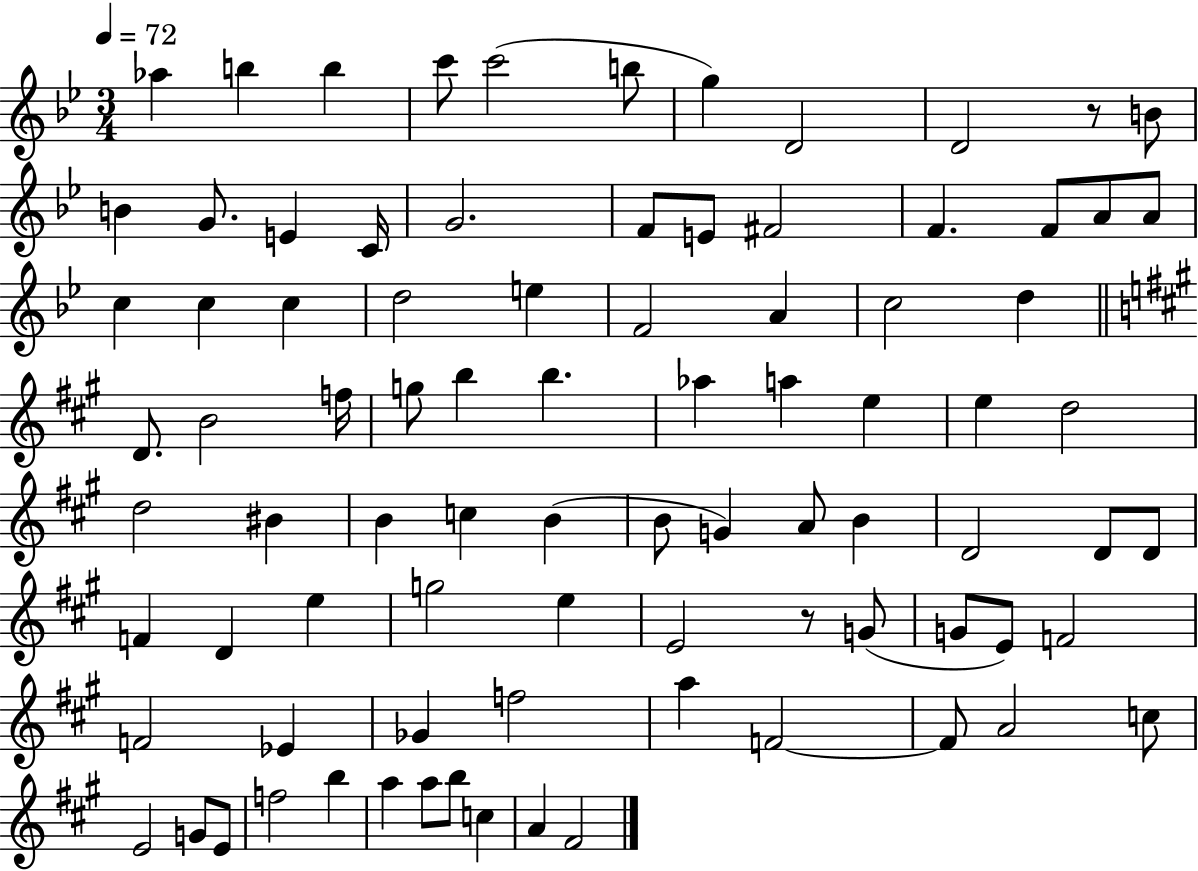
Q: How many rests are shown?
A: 2